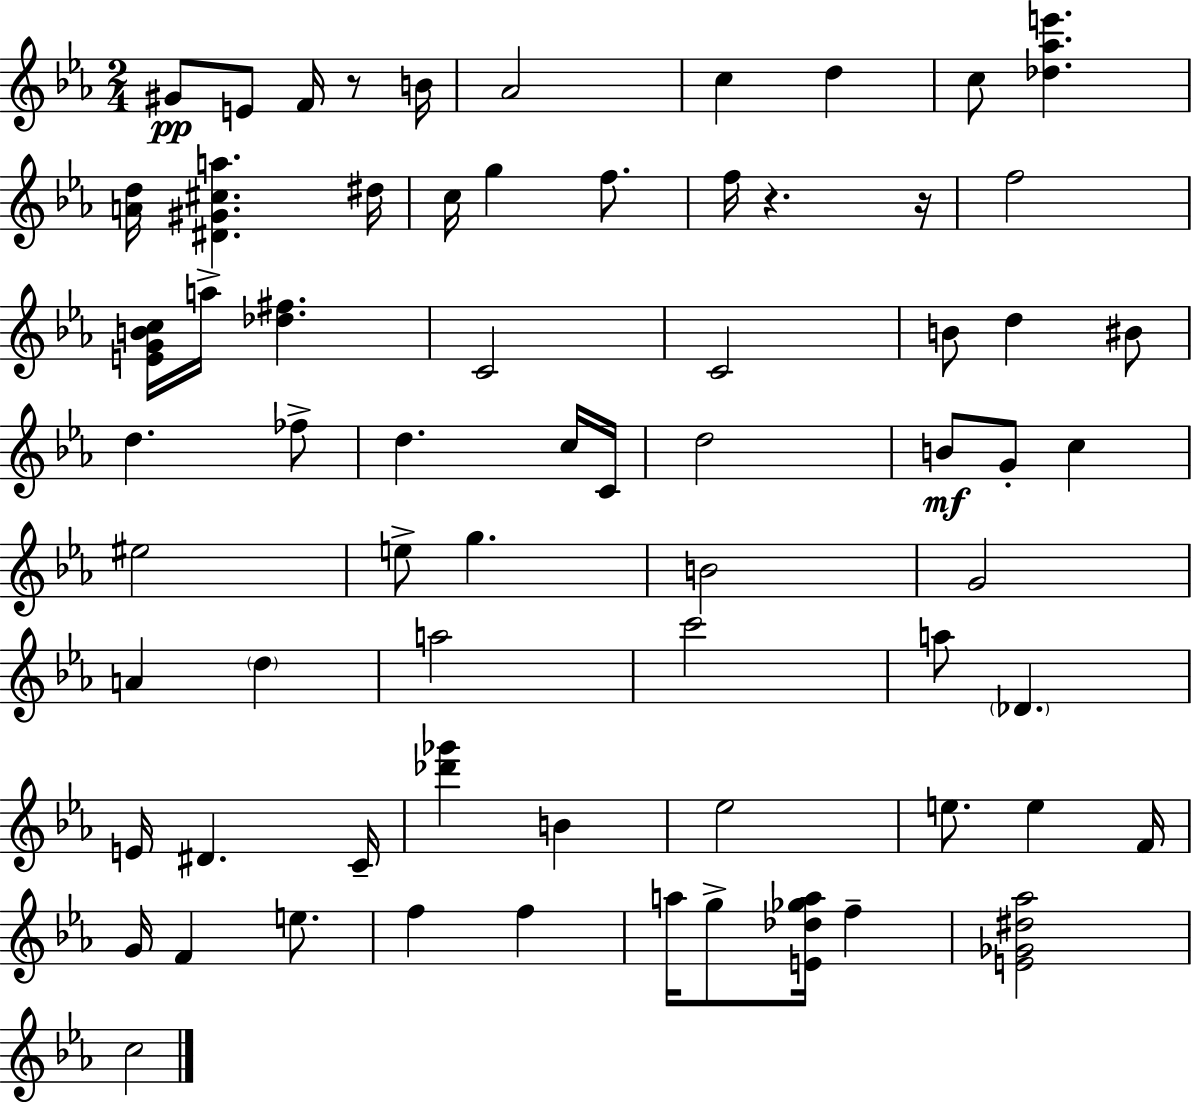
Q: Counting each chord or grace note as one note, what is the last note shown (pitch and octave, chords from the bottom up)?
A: C5